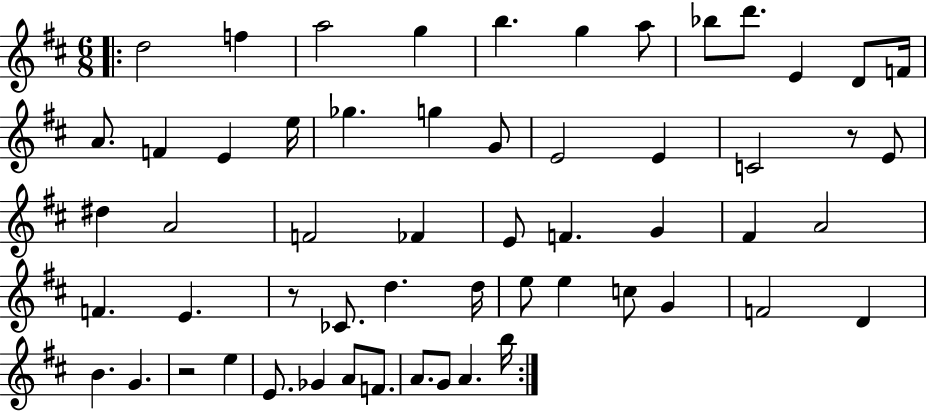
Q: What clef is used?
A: treble